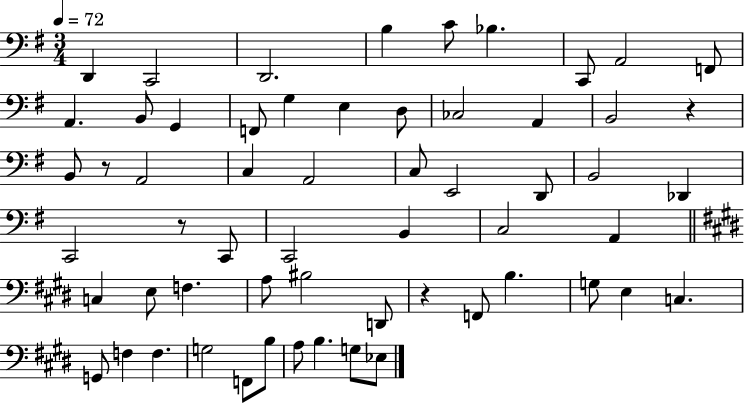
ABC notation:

X:1
T:
M:3/4
L:1/8
Q:1/4=72
K:G clef=bass
D,,2 C,,4 | D,,6 | B,2 C _B,3 | C,, A,,4 =F,, |
A,,3 B,, G,,2 | =F,, G,2 E,2 D, | _C,4 A,,2 | B,,4 z2 |
B,, z A,,4 | C,2 A,,4 | C, E,,4 D,, | B,,4 _D,,2 |
C,,4 z C,, | C,,4 B,,2 | C,4 A,,2 ||
K:E clef=bass
=C,2 E, =F,3 | A, ^B,4 =D,, | z2 =F,, B,3 | =G, E,2 =C,3 |
=G,, =F,2 =F,3 | =G,4 =F,, B, | A, B,3 =G, _E, |]